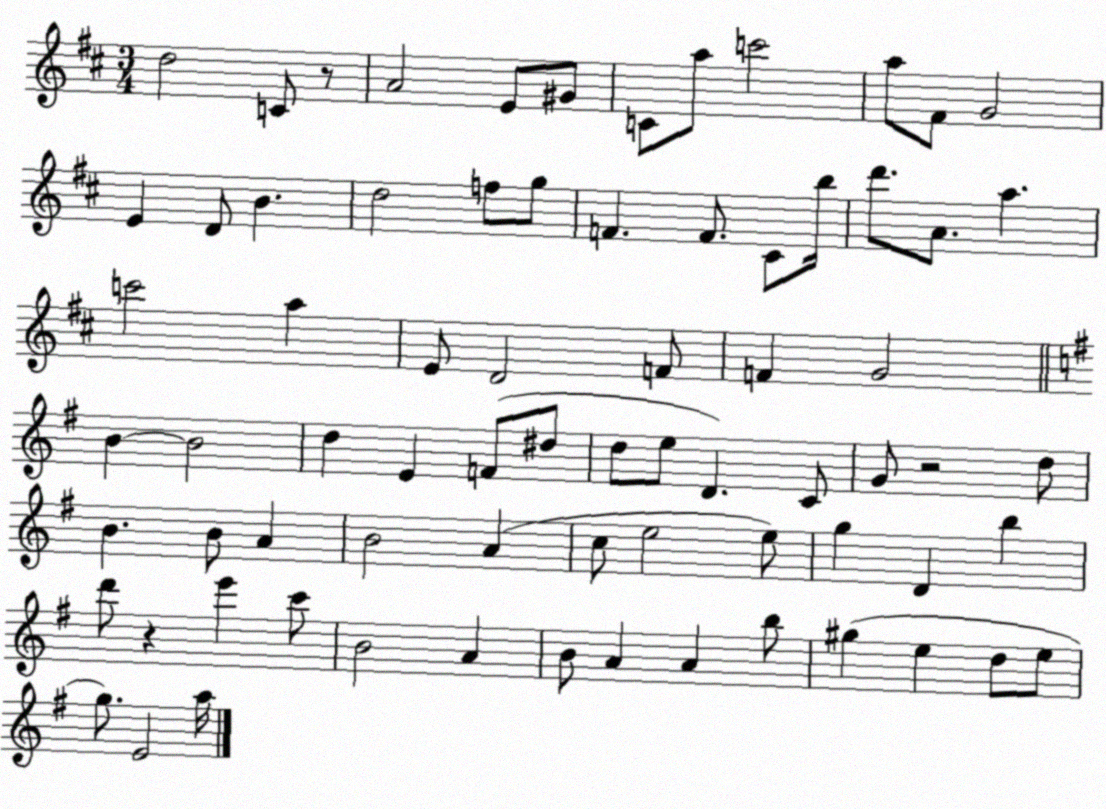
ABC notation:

X:1
T:
M:3/4
L:1/8
K:D
d4 =C z | A4 E ^G | =C a =c'4 | a F G4 |
E2 D B3 | d4 =f g | =F3 =F3/2 C b/2 | d'3/2 A3/2 a3 |
=c'4 a2 | E D4 =F | =F2 G4 ||
K:G
B2- B4 | d2 E2 (=F ^d | d e D3) C | G z4 d |
B3 B A2 | B4 (A2 | c e4 e) | g2 D2 b2 |
d' z2 e'2 c' | B4 A2 | B A2 A2 b | (^g2 e2 d e |
g3/2) E4 a/2 |]